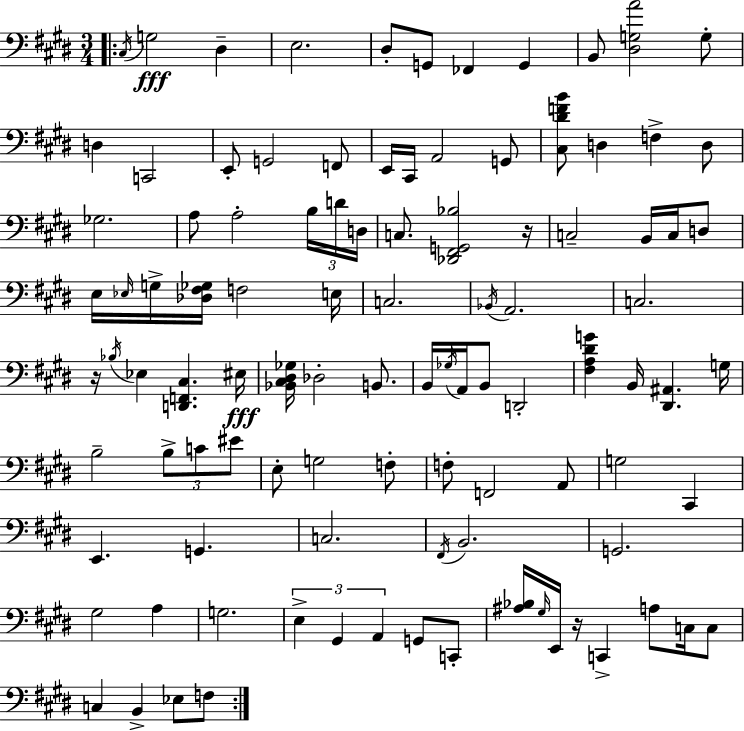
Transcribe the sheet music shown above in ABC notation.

X:1
T:
M:3/4
L:1/8
K:E clef=bass
|: {/C,/2} !fff!=G,4 !tenuto!D,2 | E,6 | .D, =G,, _F,,2 =G,,2 | B,, [D,=G,A]4 .=G, |
=D,2 =C,,4 | .E,, =G,,4 =F,, | E,,/2 C,,/2 A,,4 =G,, | [C,D=FB] =D,2 !accent!=F,2 =D, |
_G,6 | A, .A,4 (3B,/2 =D/2 =D,/2 | =C,3/2 [_D,,F,,=G,,_B,]4 z/2 | !tenuto!=C,4 B,,/2 =C,/2 =D, |
E,/2 {_E,/2} !accent!=G,/2 [_D,F,_G,]/2 =F,4 =E,/2 | =C,6 | {/_B,,/2} A,,6 | =C,6 |
z/2 {/_B,/2} _E,2 [=D,,=F,,C,]3 !fff!^E,/2 | [_B,,C,D,_G,]/2 ._D,4 =B,,3/2 | B,,/2 {/_G,/2} A,,/2 B,, .=D,,4 | [F,A,D=G]2 B,,/2 [D,,^A,,]3 =G,/2 |
!tenuto!B,4 (3!accent!B, =C ^E | .E, =G,4 .=F, | .=F, =F,,4 A,, | =G,4 C,,2 |
E,,3 =G,,3 | =C,6 | {/F,,/2} B,,6 | =G,,6 |
G,4 A,2 | =G,6 | (3!accent!E,2 G,,2 A,,2 =G,, .=C,, | [^A,_B,]/2 {G,/2} E,,/2 z/2 !accent!=C,,2 =A, =C,/2 =C, |
=C,2 !accent!B,,2 _E, =F, :|